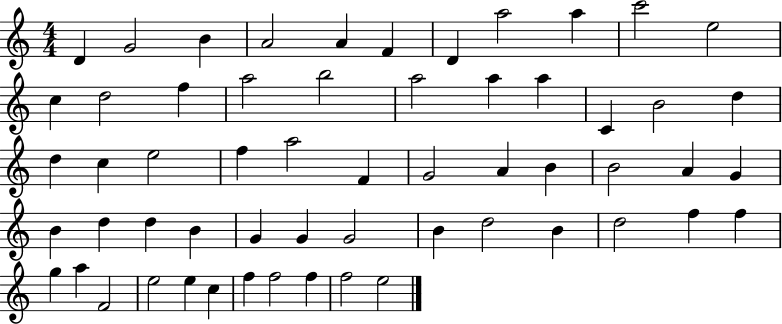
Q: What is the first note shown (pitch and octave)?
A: D4